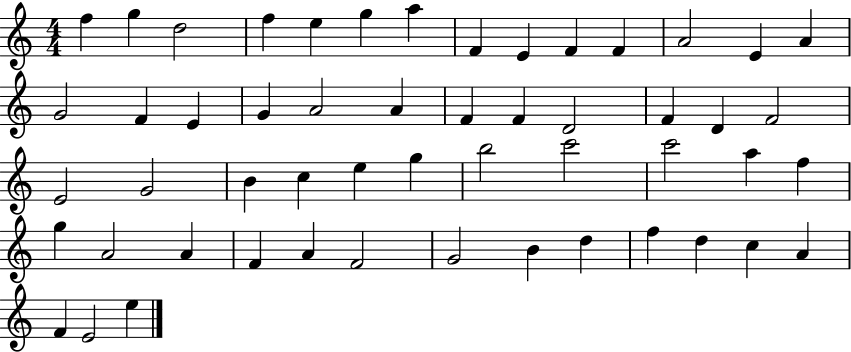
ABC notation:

X:1
T:
M:4/4
L:1/8
K:C
f2 g2 d4 | f2 e2 g2 a2 | F2 E2 F2 F2 | A4 E2 A2 |
G4 F2 E2 | G2 A4 A2 | F2 F2 D4 | F2 D2 F4 |
E4 G4 | B2 c2 e2 g2 | b4 c'4 | c'4 a2 f2 |
g2 A4 A2 | F2 A2 F4 | G4 B2 d2 | f2 d2 c2 A2 |
F2 E4 e2 |]